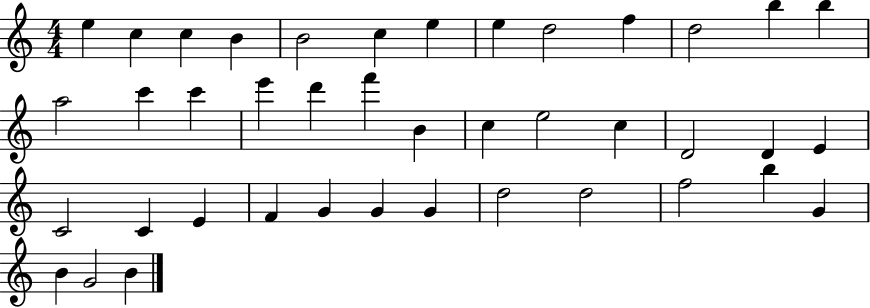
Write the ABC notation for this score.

X:1
T:
M:4/4
L:1/8
K:C
e2 c2 c2 B2 | B4 c2 e2 | e2 d4 f2 | d4 b2 b2 |
a4 c'2 c'2 | e'2 d'2 f'2 B2 | c2 e4 c2 | D4 D2 E2 |
C4 C2 E2 | F2 G2 G2 G2 | d4 d4 | f4 b2 G2 |
B2 G4 B2 |]